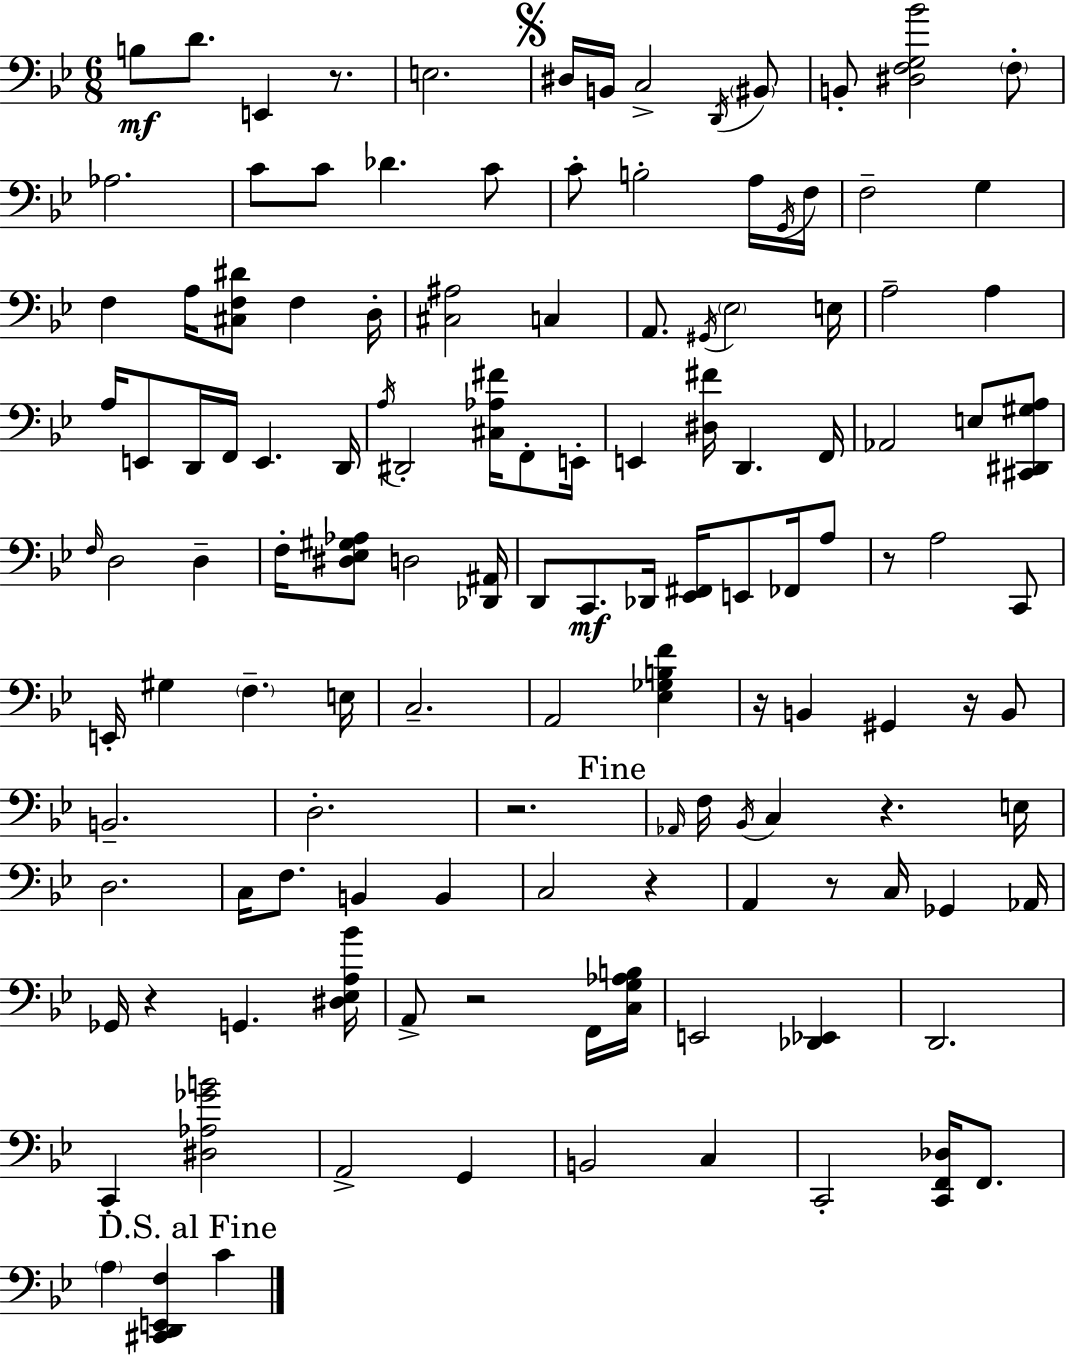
B3/e D4/e. E2/q R/e. E3/h. D#3/s B2/s C3/h {D2/s} B#2/e B2/e [D#3,F3,G3,Bb4]/h F3/e Ab3/h. C4/e C4/e Db4/q. C4/e C4/e B3/h A3/s {G2/s} F3/s F3/h G3/q F3/q A3/s [C#3,F3,D#4]/e F3/q D3/s [C#3,A#3]/h C3/q A2/e. {G#2/s} Eb3/h E3/s A3/h A3/q A3/s E2/e D2/s F2/s E2/q. D2/s {A3/s} D#2/h [C#3,Ab3,F#4]/s F2/e E2/s E2/q [D#3,F#4]/s D2/q. F2/s Ab2/h E3/e [C#2,D#2,G#3,A3]/e {F3/s} D3/h D3/q F3/s [D#3,Eb3,G#3,Ab3]/e D3/h [Db2,A#2]/s D2/e C2/e. Db2/s [Eb2,F#2]/s E2/e Fb2/s A3/e R/e A3/h C2/e E2/s G#3/q F3/q. E3/s C3/h. A2/h [Eb3,Gb3,B3,F4]/q R/s B2/q G#2/q R/s B2/e B2/h. D3/h. R/h. {Ab2/s} F3/s {Bb2/s} C3/q R/q. E3/s D3/h. C3/s F3/e. B2/q B2/q C3/h R/q A2/q R/e C3/s Gb2/q Ab2/s Gb2/s R/q G2/q. [D#3,Eb3,A3,Bb4]/s A2/e R/h F2/s [C3,G3,Ab3,B3]/s E2/h [Db2,Eb2]/q D2/h. C2/q [D#3,Ab3,Gb4,B4]/h A2/h G2/q B2/h C3/q C2/h [C2,F2,Db3]/s F2/e. A3/q [C#2,D2,E2,F3]/q C4/q